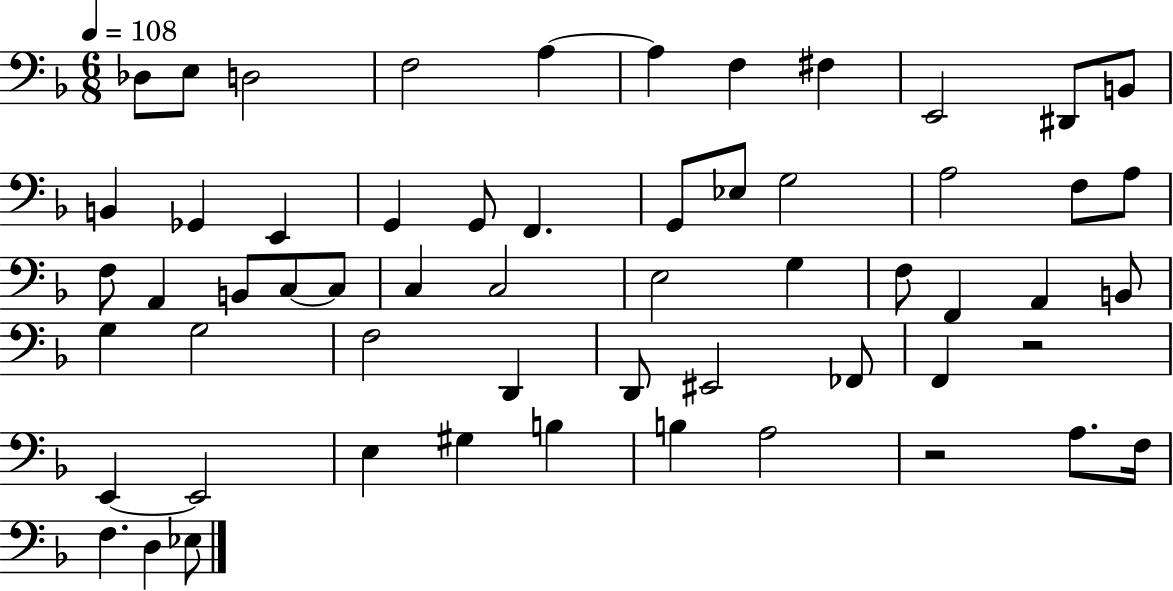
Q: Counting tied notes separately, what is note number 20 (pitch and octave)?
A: G3